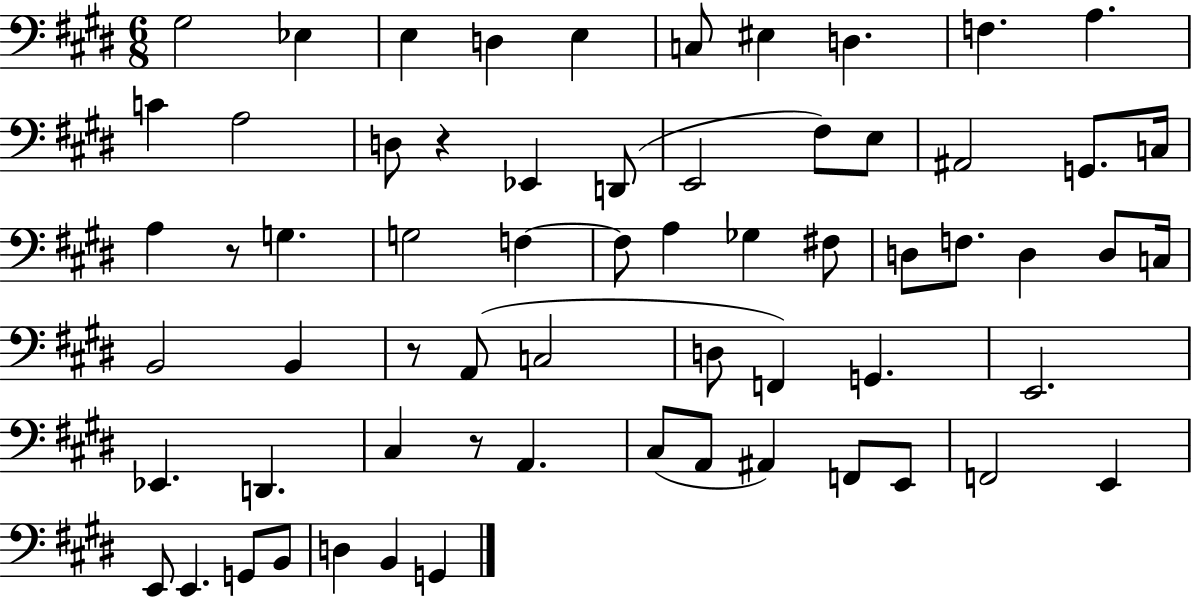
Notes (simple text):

G#3/h Eb3/q E3/q D3/q E3/q C3/e E#3/q D3/q. F3/q. A3/q. C4/q A3/h D3/e R/q Eb2/q D2/e E2/h F#3/e E3/e A#2/h G2/e. C3/s A3/q R/e G3/q. G3/h F3/q F3/e A3/q Gb3/q F#3/e D3/e F3/e. D3/q D3/e C3/s B2/h B2/q R/e A2/e C3/h D3/e F2/q G2/q. E2/h. Eb2/q. D2/q. C#3/q R/e A2/q. C#3/e A2/e A#2/q F2/e E2/e F2/h E2/q E2/e E2/q. G2/e B2/e D3/q B2/q G2/q